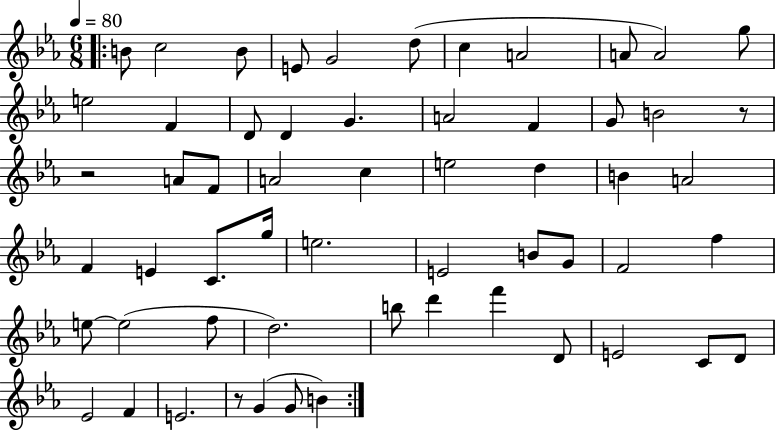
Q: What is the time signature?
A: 6/8